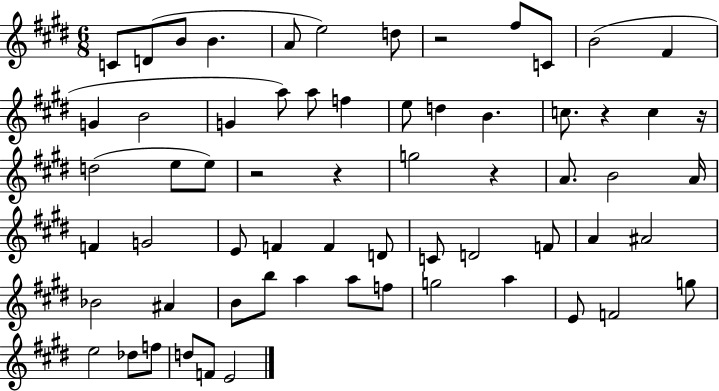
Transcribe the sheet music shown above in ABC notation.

X:1
T:
M:6/8
L:1/8
K:E
=C (=D B B3 | A e4) =d | z4 f =C | (B4 F2 |
=G2 B4 | =G2 a) a =f2 | e =d2 B3 | =c3/2 z2 =c2 z/2 |
(=d4 e e) | z4 z2 | =g4 z2 | A3/2 B4 A/2 |
=F2 =G4 | E =F2 =F2 =D | =C =D4 =F | A2 ^A4 |
_B4 ^A2 | B b a2 a =f | =g4 a2 | E =F4 =g |
e4 _d =f | =d =F E4 |]